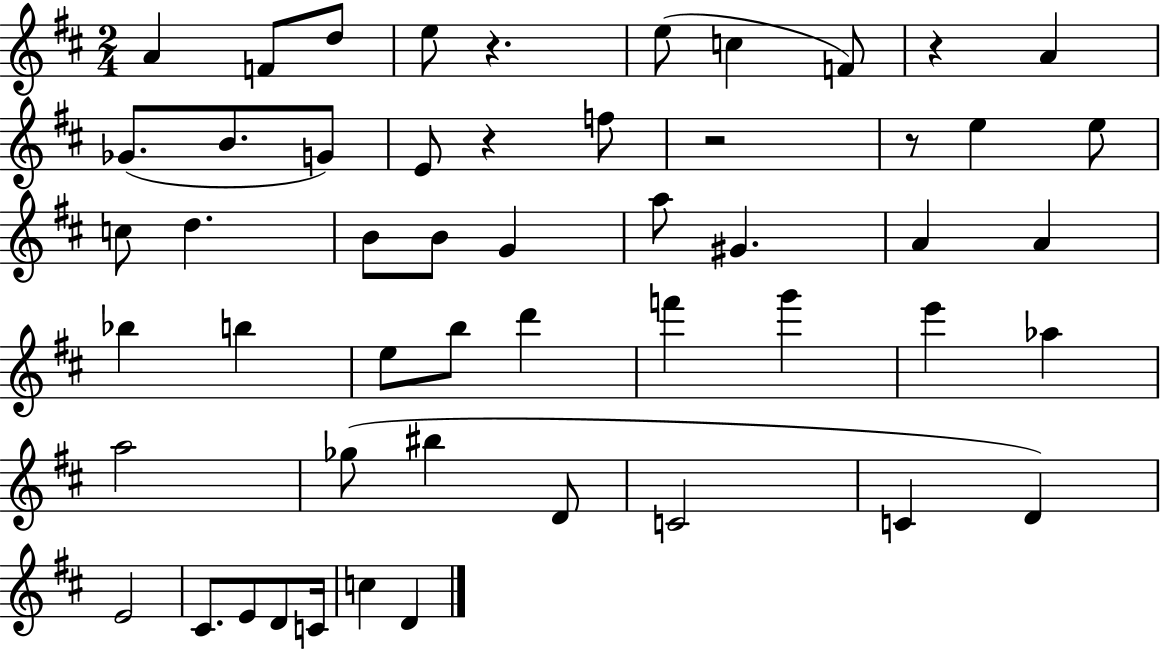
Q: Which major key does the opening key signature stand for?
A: D major